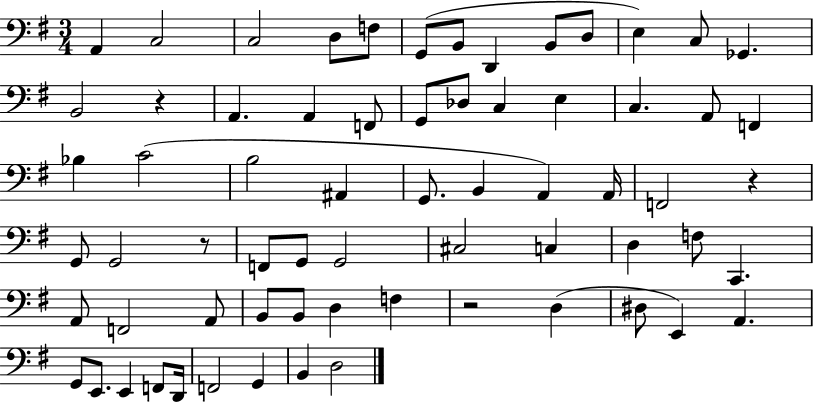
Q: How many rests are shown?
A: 4